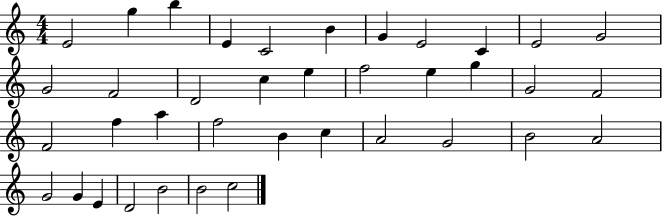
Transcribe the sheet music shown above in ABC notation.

X:1
T:
M:4/4
L:1/8
K:C
E4 g2 b2 | E2 C4 B2 | G2 E4 C2 | E4 G4 |
G4 F4 | D4 c2 e2 | f4 e2 g2 | G4 F4 |
F4 f2 a2 | f4 B2 c2 | A4 G4 | B4 A4 |
G4 G2 E2 | D4 B4 | B4 c4 |]